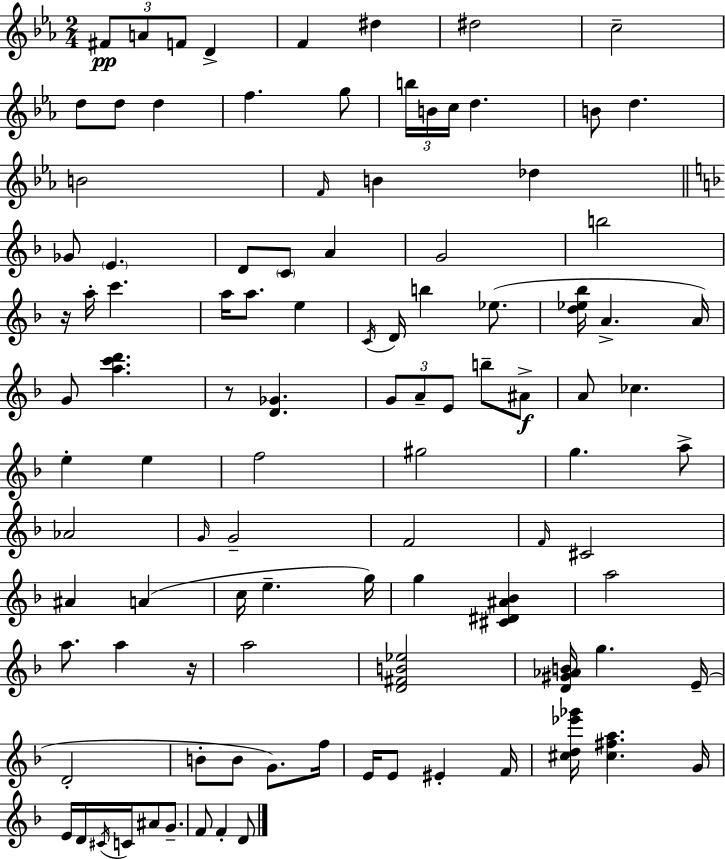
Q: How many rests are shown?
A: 3